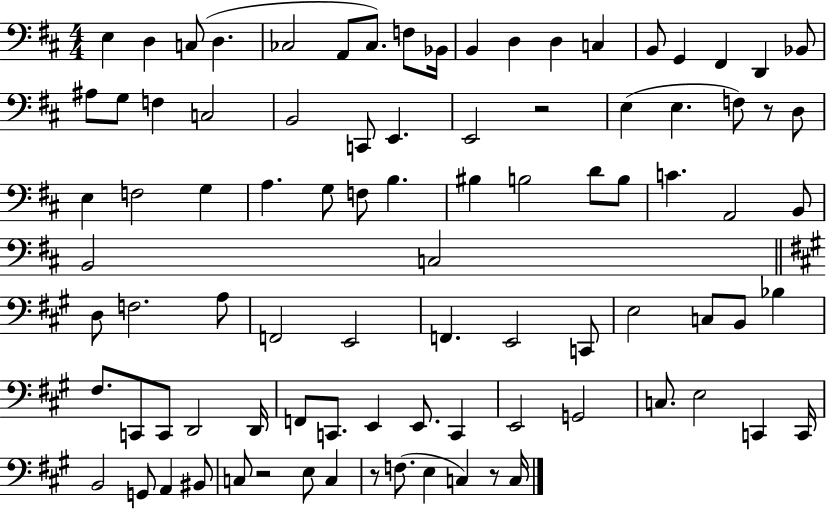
X:1
T:
M:4/4
L:1/8
K:D clef=bass
E,2 D,2 (=C, D,3 | _C,4 A,, _C,3/2) =F, _B,,/2 | B,,2 D,2 D,2 =C,2 | B,, G,,2 F,,2 D,,2 _B,, |
^A, G, =F,2 =C,4 | B,,4 =C,, E,,3 | E,,4 z4 | (E,2 E,3 =F,) z D, |
E,2 =F,4 G,2 | A,3 G, =F, B,3 | ^B,2 =B,4 D =B, | =C3 A,,4 B,, |
B,,4 =C,4 ||
K:A clef=bass
D, =F,6 A, | =F,,4 E,,4 | =F,,3 E,,4 =C,, | E,4 =C, B,, _B,2 |
F,3/2 =C,, =C,, D,,4 D,,/2 | =F,, =C,,3/2 E,,2 E,,3/2 =C,,2 | E,,4 =G,,4 | =C,3/2 E,4 =C,,2 =C,,/2 |
B,,4 =G,, A,,2 ^B,, | =C, z4 E, =C,2 | z (=F,3/2 E,2 =C,2) z =C,/2 |]